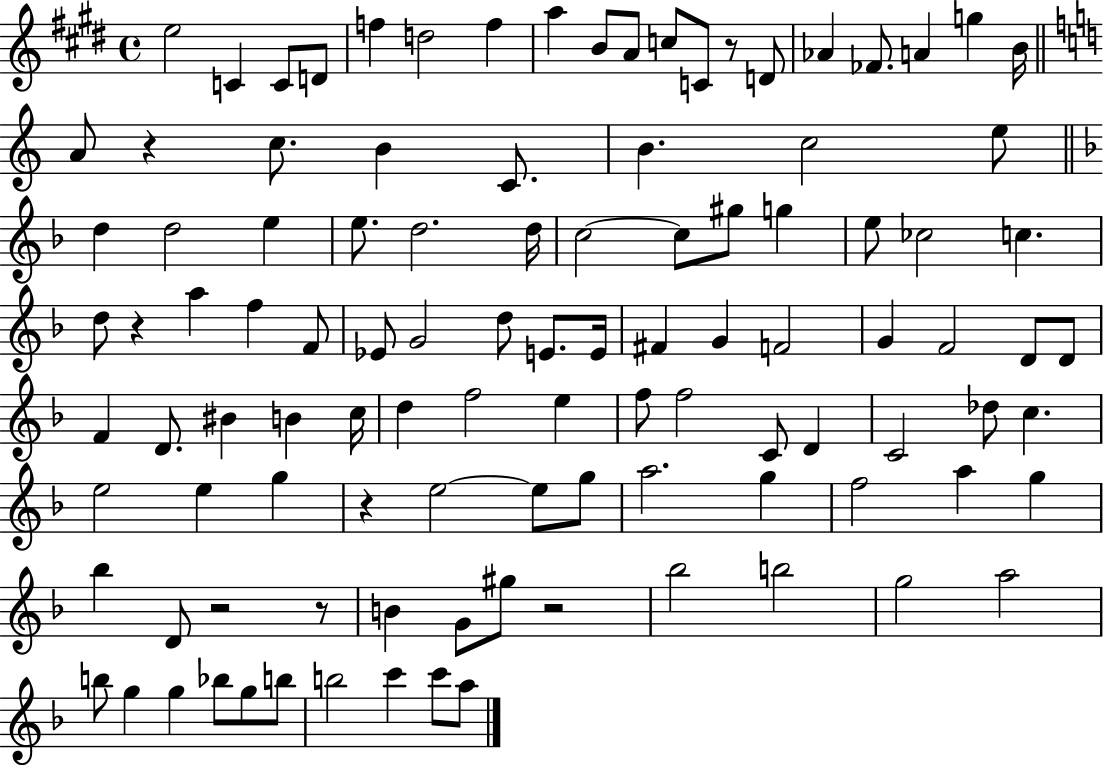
X:1
T:
M:C
L:1/8
K:E
e4 =C2 =C =D | =f2 =d4 =f2 | a2 B A =c =C z =D | _A2 _F3/2 =A2 =g2 B/2 ||
K:C
A z2 c3/2 B2 C3/2 | B3 c4 e ||
K:F
d2 d4 e2 | e3/2 d6 d/2 | c4- c ^g =g2 | e _c4 =c3 |
d z2 a2 f2 F | _E G4 d =E3/2 =E/2 | ^F2 G2 =F4 | G2 F4 D D |
F2 D3/2 ^B2 =B2 c/2 | d2 f4 e2 | f f4 C D2 | C4 _d c3 |
e4 e2 g2 | z2 e4- e g | a6 g2 | f4 a2 g2 |
b2 D z4 z | =B2 G ^g z4 | b4 =b4 | g4 a4 |
=b g2 g2 _b g =b | =b4 c'2 c' a |]